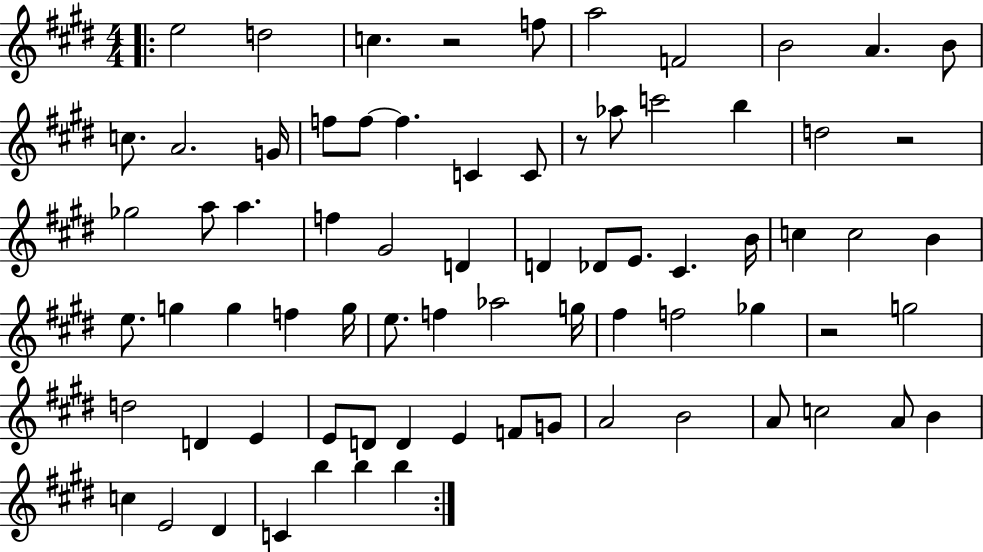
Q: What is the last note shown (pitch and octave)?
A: B5